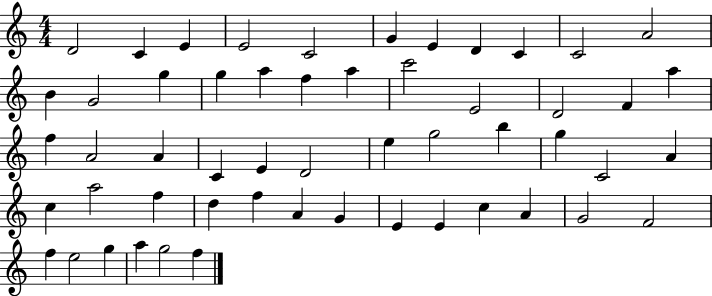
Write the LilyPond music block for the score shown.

{
  \clef treble
  \numericTimeSignature
  \time 4/4
  \key c \major
  d'2 c'4 e'4 | e'2 c'2 | g'4 e'4 d'4 c'4 | c'2 a'2 | \break b'4 g'2 g''4 | g''4 a''4 f''4 a''4 | c'''2 e'2 | d'2 f'4 a''4 | \break f''4 a'2 a'4 | c'4 e'4 d'2 | e''4 g''2 b''4 | g''4 c'2 a'4 | \break c''4 a''2 f''4 | d''4 f''4 a'4 g'4 | e'4 e'4 c''4 a'4 | g'2 f'2 | \break f''4 e''2 g''4 | a''4 g''2 f''4 | \bar "|."
}